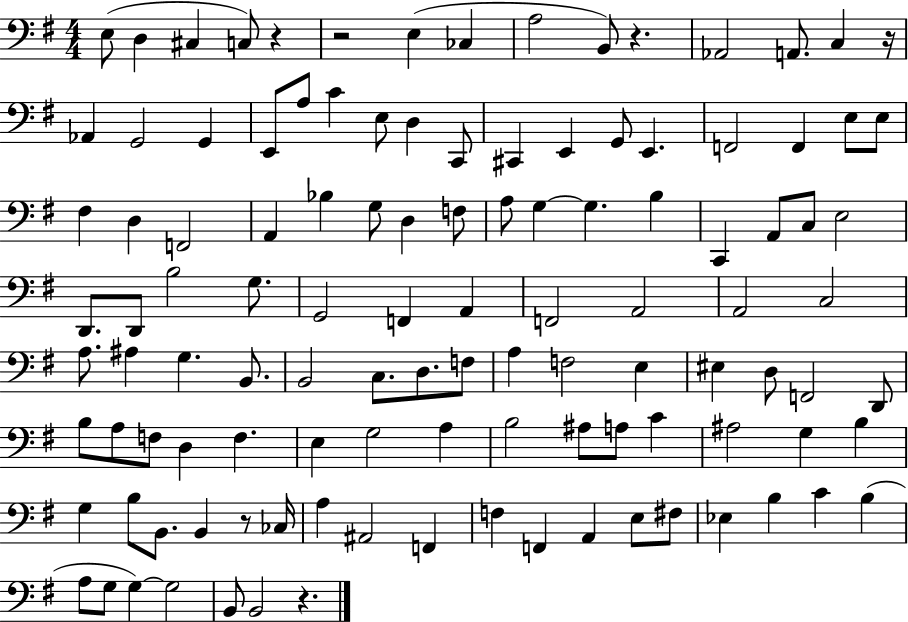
X:1
T:
M:4/4
L:1/8
K:G clef=bass
(E, D,2 ^C,2 =C,) z2 | z4 (E,2 _C,2 | A,4 B,,) z3 | _A,,4 =A,,3/2 C,2 z/2 |
_A,,2 G,,4 G,,2 | E,, A, C2 E, D,2 C,, | ^C,,2 E,,2 G,, E,,3 | =F,,4 =F,,2 E, E, |
F,2 D,2 =F,,4 | A,,2 _B,2 G, D,2 =F, | A, G,2- G,3 B,2 | C,,2 A,, C, E,4 |
D,,3/2 D,, B,4 G,3/2 | G,,4 =F,,2 A,,2 | =F,,4 A,,4 | A,,4 C,4 |
A,3/2 ^A,2 G,3 B,,3/2 | B,,4 C,3/2 D,3/2 =F, | A,2 =F,4 E,2 | ^E,2 D, =F,,4 D,, |
B, A, =F, D,2 =F,3 | E,2 G,4 A,2 | B,4 ^A, =A, C2 | ^A,4 G,2 B,2 |
G,2 B, B,,3/2 B,,2 z _C,/2 | A,2 ^A,,4 =F,,2 | =F,2 =F,,2 A,,2 E, ^F, | _E,2 B,2 C2 (B,2 |
A, G, G,2-) G,4 | B,, B,,4 z3 |]